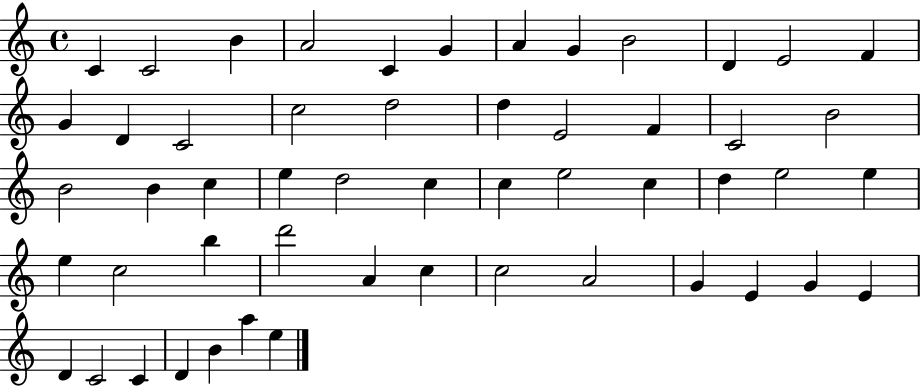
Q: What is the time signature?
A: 4/4